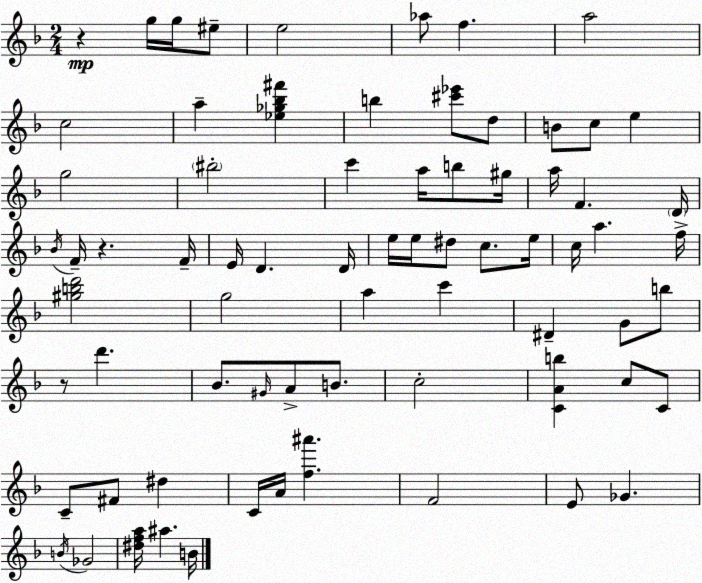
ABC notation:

X:1
T:
M:2/4
L:1/8
K:Dm
!mp!z2 g/2 g/2 !tenuto!^e | e4 | _a f3 | a4 |
c4 | !tenuto!a2 [_e_gb^f']2 | =b2 [^c'_e'] d | =B c e2 |
g4 | .^b4 | c'2 a/2 =b ^g/2 | a/2 F3 D/2 |
{/B/2} !tenuto!F/2 z3 !tenuto!F/2 | E/2 D3 D/2 | e/2 e/2 ^d c3/2 e/2 | c/2 a3 !accent!f/2 |
[^g=bd']4 | g4 | a2 c'2 | !tenuto!^D2 G =b |
z d'3 | B3/2 {^G/2} !accent!A =B3/2 | .c4 | [CA=b]2 c C |
!tenuto!C ^F ^d2 | C/2 A/2 [f^a']3 | F4 | E _G3 |
{/=B/2} _G4 | [^dfa]/2 ^a3 =B/2 |]